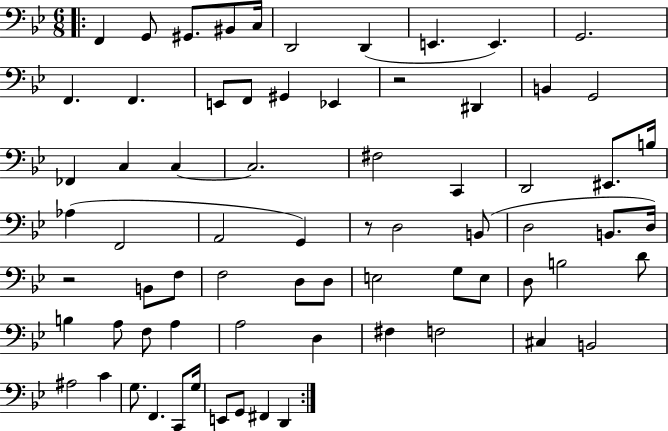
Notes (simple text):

F2/q G2/e G#2/e. B#2/e C3/s D2/h D2/q E2/q. E2/q. G2/h. F2/q. F2/q. E2/e F2/e G#2/q Eb2/q R/h D#2/q B2/q G2/h Fb2/q C3/q C3/q C3/h. F#3/h C2/q D2/h E#2/e. B3/s Ab3/q F2/h A2/h G2/q R/e D3/h B2/e D3/h B2/e. D3/s R/h B2/e F3/e F3/h D3/e D3/e E3/h G3/e E3/e D3/e B3/h D4/e B3/q A3/e F3/e A3/q A3/h D3/q F#3/q F3/h C#3/q B2/h A#3/h C4/q G3/e. F2/q. C2/e G3/s E2/e G2/e F#2/q D2/q